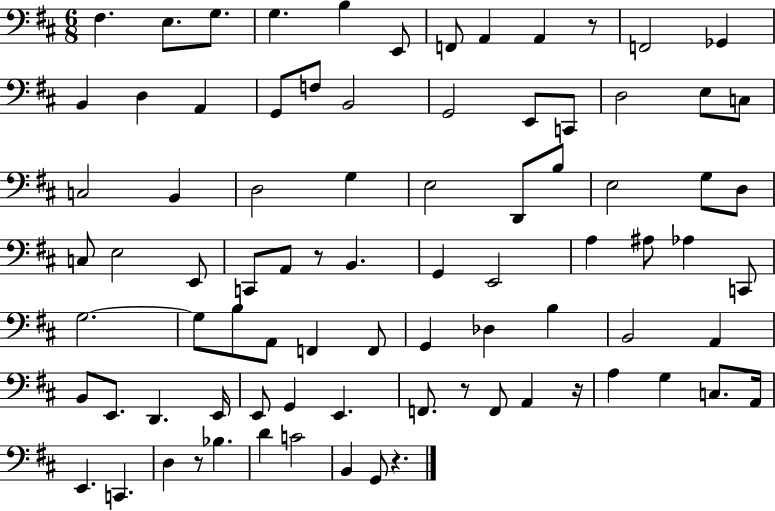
X:1
T:
M:6/8
L:1/8
K:D clef=bass
F,3 E,3/2 G,3/2 | G,3 B,2 E,, | =F,, A,,2 A,,2 z | =F,,4 _G,,2 |
B,,2 D,2 A,,2 | G,, =F, B,,4 | G,,4 E,, =C,, | D,4 E, =C, |
=C,4 B,,2 | D,4 G,2 | E,4 D,, B, | E,4 G, D, |
=C, E,4 E,, | =C,, A,, z B,,3 | G,,2 E,,4 | A,2 ^A, _A,2 =C,, |
G,6- | G, B, A,, =F,,2 =F,, | G,,2 _D,2 B,2 | B,,4 A,,2 |
B,, E,,3/2 D,,3 E,,/2 | E,, G,,2 E,,3 | =F,,3/2 z =F,, A,,2 z/2 | A,2 G,2 =C,3/2 A,,/2 |
E,,3 =C,,3 | D,2 z _B,3 | D2 =C4 | B,,2 G,, z3 |]